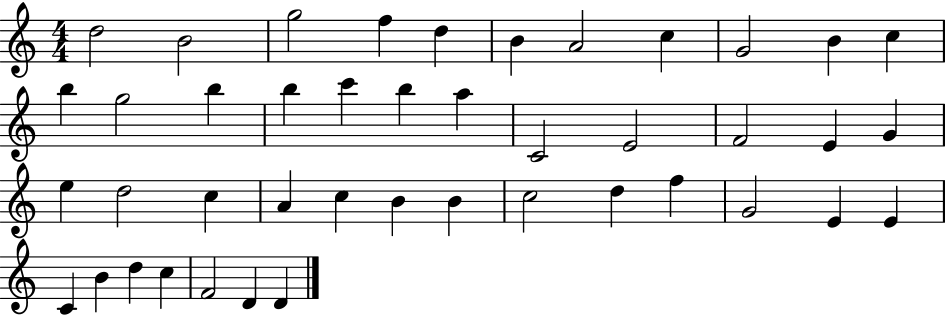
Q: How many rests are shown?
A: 0